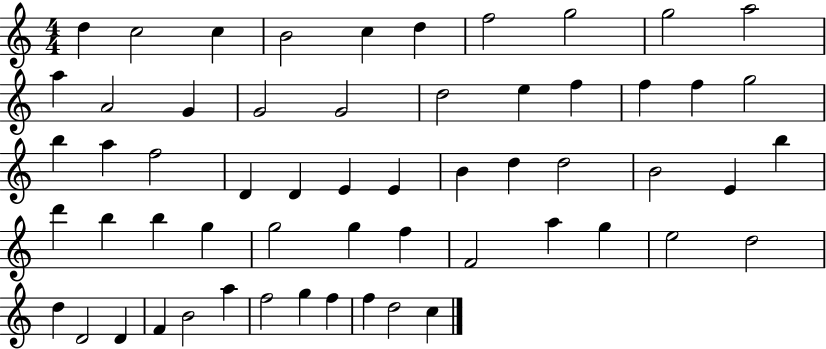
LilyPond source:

{
  \clef treble
  \numericTimeSignature
  \time 4/4
  \key c \major
  d''4 c''2 c''4 | b'2 c''4 d''4 | f''2 g''2 | g''2 a''2 | \break a''4 a'2 g'4 | g'2 g'2 | d''2 e''4 f''4 | f''4 f''4 g''2 | \break b''4 a''4 f''2 | d'4 d'4 e'4 e'4 | b'4 d''4 d''2 | b'2 e'4 b''4 | \break d'''4 b''4 b''4 g''4 | g''2 g''4 f''4 | f'2 a''4 g''4 | e''2 d''2 | \break d''4 d'2 d'4 | f'4 b'2 a''4 | f''2 g''4 f''4 | f''4 d''2 c''4 | \break \bar "|."
}